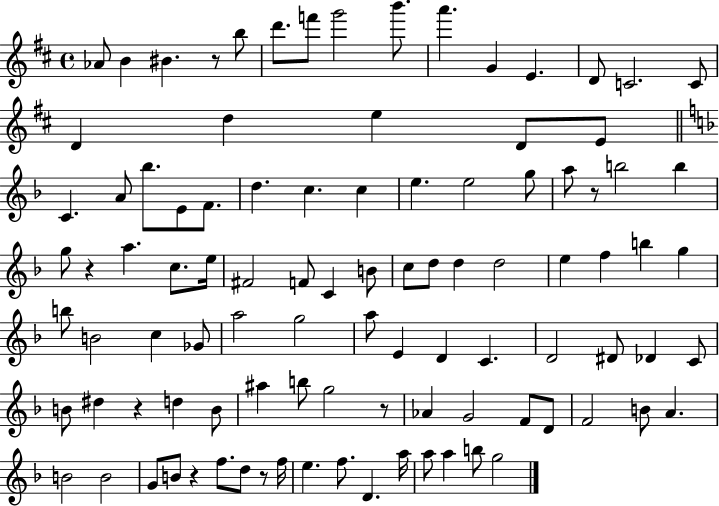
Ab4/e B4/q B#4/q. R/e B5/e D6/e. F6/e G6/h B6/e. A6/q. G4/q E4/q. D4/e C4/h. C4/e D4/q D5/q E5/q D4/e E4/e C4/q. A4/e Bb5/e. E4/e F4/e. D5/q. C5/q. C5/q E5/q. E5/h G5/e A5/e R/e B5/h B5/q G5/e R/q A5/q. C5/e. E5/s F#4/h F4/e C4/q B4/e C5/e D5/e D5/q D5/h E5/q F5/q B5/q G5/q B5/e B4/h C5/q Gb4/e A5/h G5/h A5/e E4/q D4/q C4/q. D4/h D#4/e Db4/q C4/e B4/e D#5/q R/q D5/q B4/e A#5/q B5/e G5/h R/e Ab4/q G4/h F4/e D4/e F4/h B4/e A4/q. B4/h B4/h G4/e B4/e R/q F5/e. D5/e R/e F5/s E5/q. F5/e. D4/q. A5/s A5/e A5/q B5/e G5/h